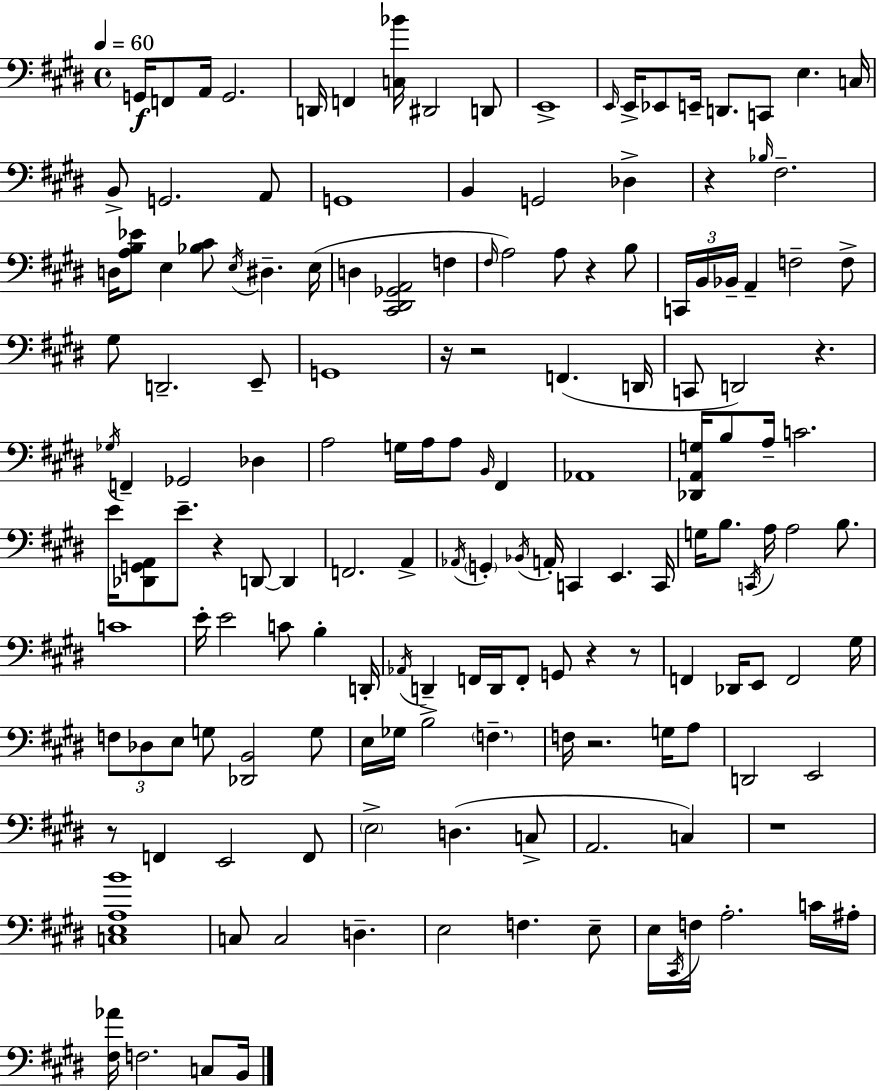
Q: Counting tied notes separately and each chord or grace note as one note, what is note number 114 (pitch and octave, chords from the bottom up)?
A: E3